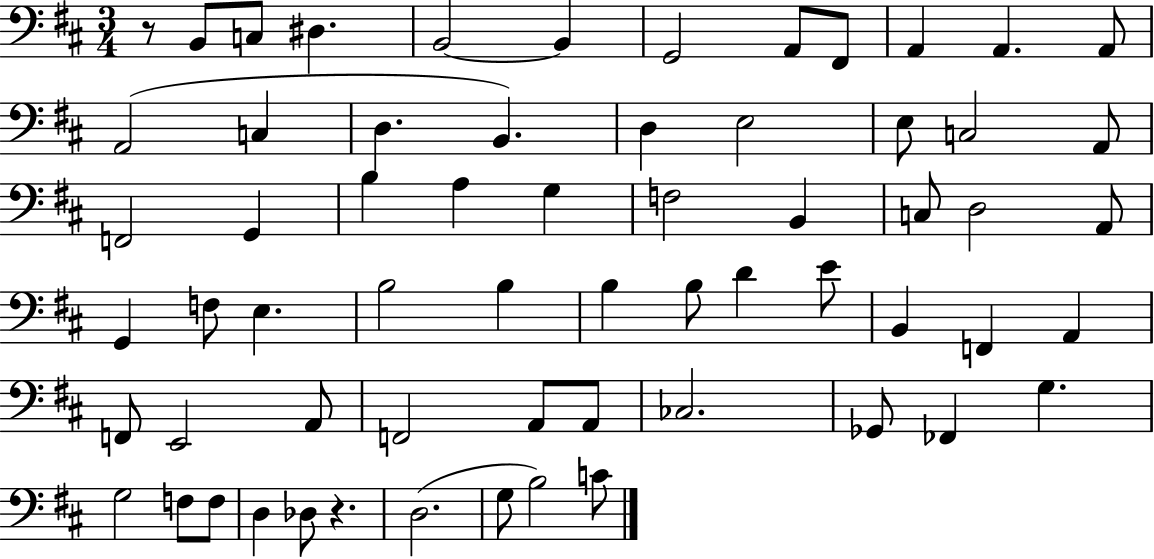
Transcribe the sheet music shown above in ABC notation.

X:1
T:
M:3/4
L:1/8
K:D clef=bass
z B,, =C, ^D,3 | B,,4- B,,2 | G,,4 A,, F,, | A,,2 A,,3 A,, |
(A,,4 =C,2 | D,3 B,,3) | D,2 E,4 | E, =C,4 A,, |
=F,,4 G,,2 | B,2 A,2 G,2 | =F,4 B,,2 | =C, D,4 A,, |
G,,2 =F, E,3 | B,4 B,2 | B,2 B, D2 E | B,,2 =F,,2 A,,2 |
=F,, E,,4 A,, | =F,,4 A,, A,, | _C,6 | _G,, _F,,2 =G,3 |
G,4 =F, =F, | D,2 _D, z3 | (D,6 | G, B,4) =C |]